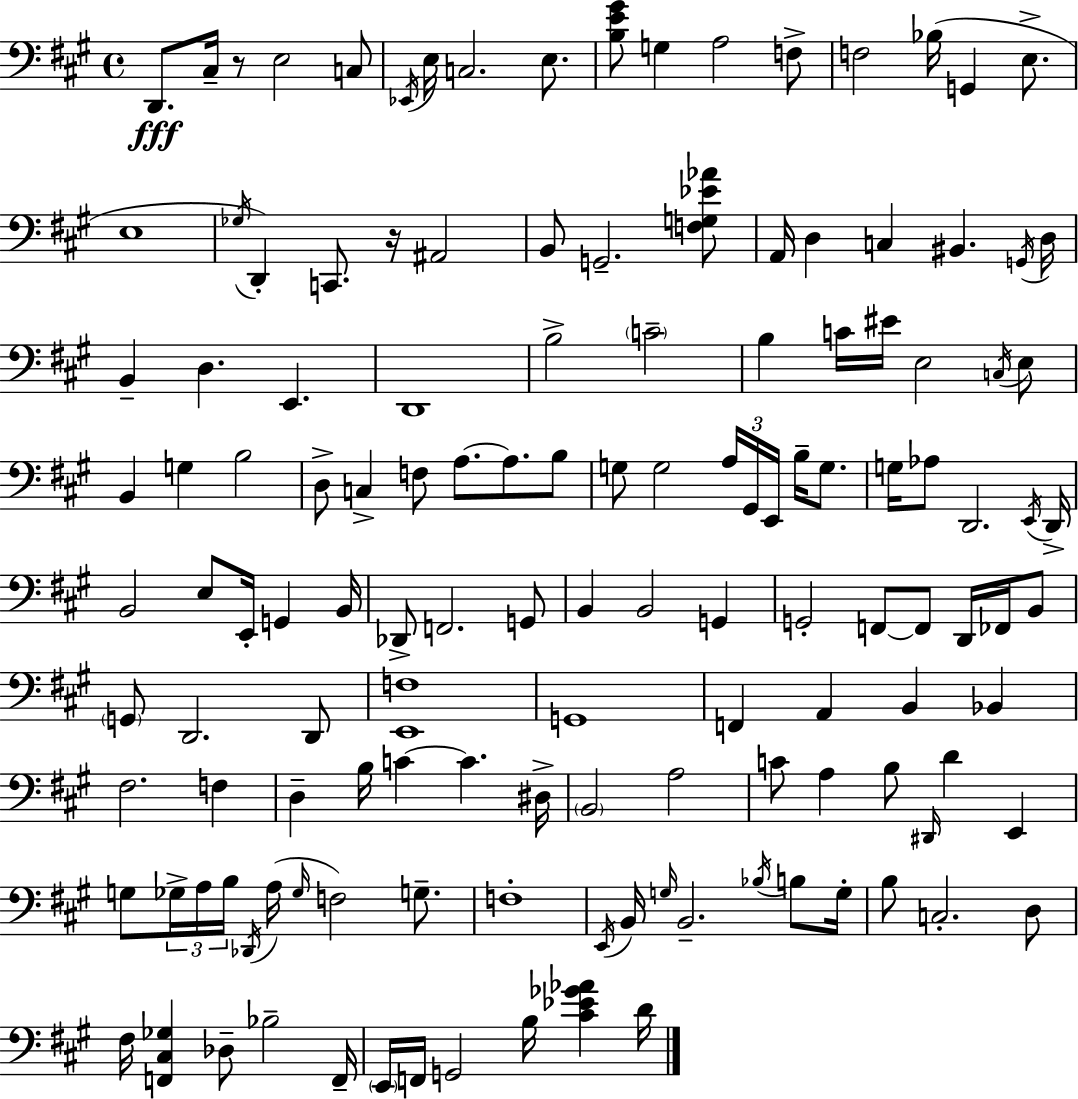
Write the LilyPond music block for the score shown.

{
  \clef bass
  \time 4/4
  \defaultTimeSignature
  \key a \major
  d,8.\fff cis16-- r8 e2 c8 | \acciaccatura { ees,16 } e16 c2. e8. | <b e' gis'>8 g4 a2 f8-> | f2 bes16( g,4 e8.-> | \break e1 | \acciaccatura { ges16 } d,4-.) c,8. r16 ais,2 | b,8 g,2.-- <f g ees' aes'>8 | a,16 d4 c4 bis,4. \acciaccatura { g,16 } d16 | \break b,4-- d4. e,4. | d,1 | b2-> \parenthesize c'2-- | b4 c'16 eis'16 e2 \acciaccatura { c16 } e8 | \break b,4 g4 b2 | d8-> c4-> f8 a8.~ a8. b8 | g8 g2 \tuplet 3/2 { a16 gis,16 e,16 } b16-- g8. | g16 aes8 d,2. \acciaccatura { e,16 } d,16-> | \break b,2 e8 e,16-. g,4 b,16 | des,8-> f,2. g,8 | b,4 b,2 g,4 | g,2-. f,8~ f,8 d,16 fes,16 b,8 | \break \parenthesize g,8 d,2. d,8 | <e, f>1 | g,1 | f,4 a,4 b,4 bes,4 | \break fis2. f4 | d4-- b16 c'4~ c'4. dis16-> | \parenthesize b,2 a2 | c'8 a4 b8 \grace { dis,16 } d'4 e,4 | \break g8 \tuplet 3/2 { ges16-> a16 b16 } \acciaccatura { des,16 }( a16 \grace { ges16 }) f2 g8.-- | f1-. | \acciaccatura { e,16 } b,16 \grace { g16 } b,2.-- \acciaccatura { bes16 } b8 g16-. | b8 c2.-. d8 | \break fis16 <f, cis ges>4 des8-- bes2-- f,16-- | \parenthesize e,16 f,16 g,2 b16 <cis' ees' ges' aes'>4 d'16 | \bar "|."
}